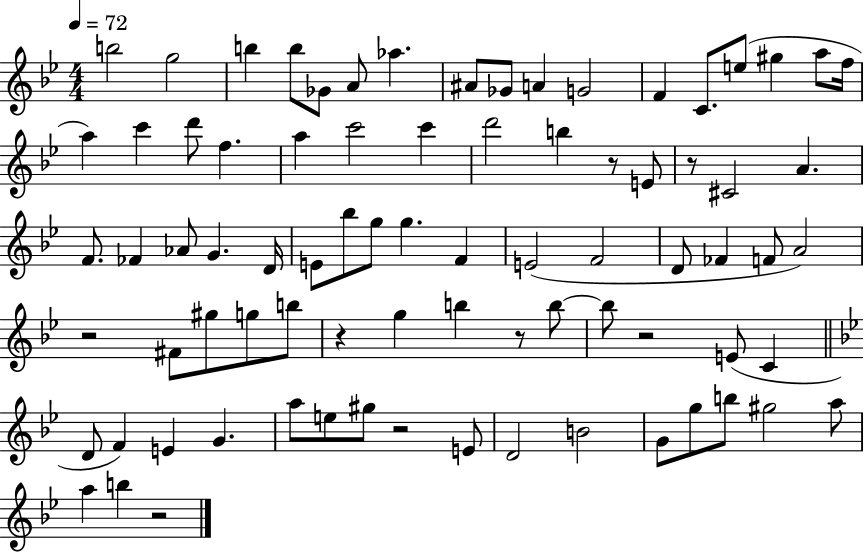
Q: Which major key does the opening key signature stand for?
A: Bb major